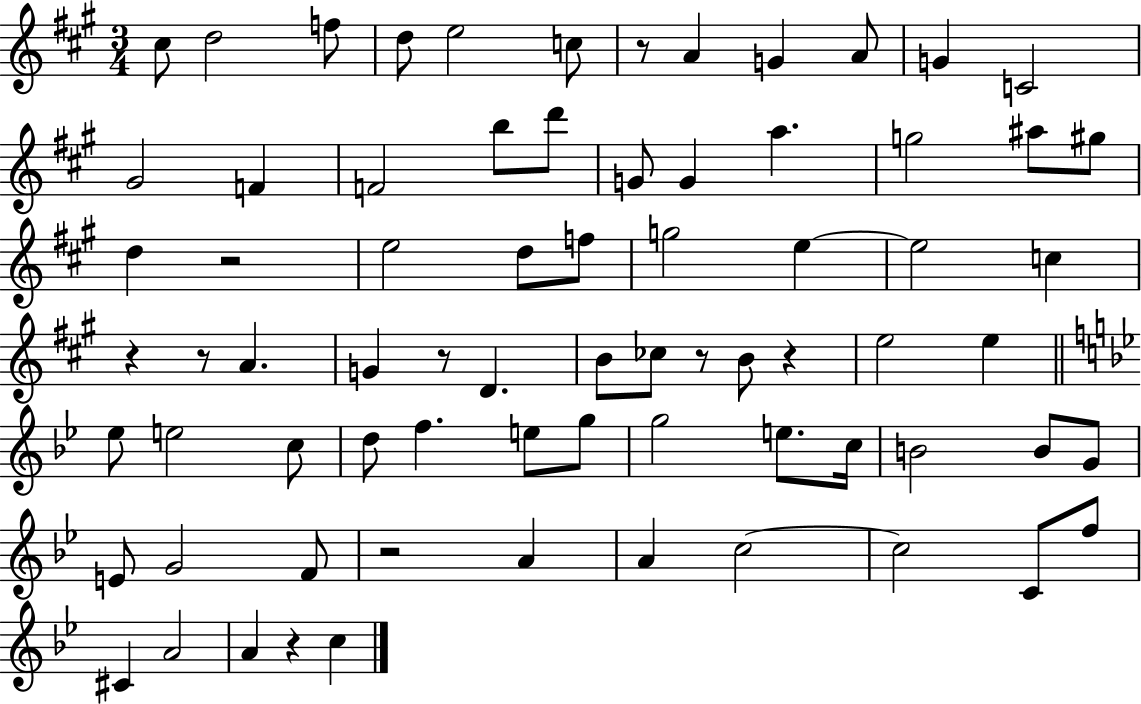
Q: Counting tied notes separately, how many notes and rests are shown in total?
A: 73